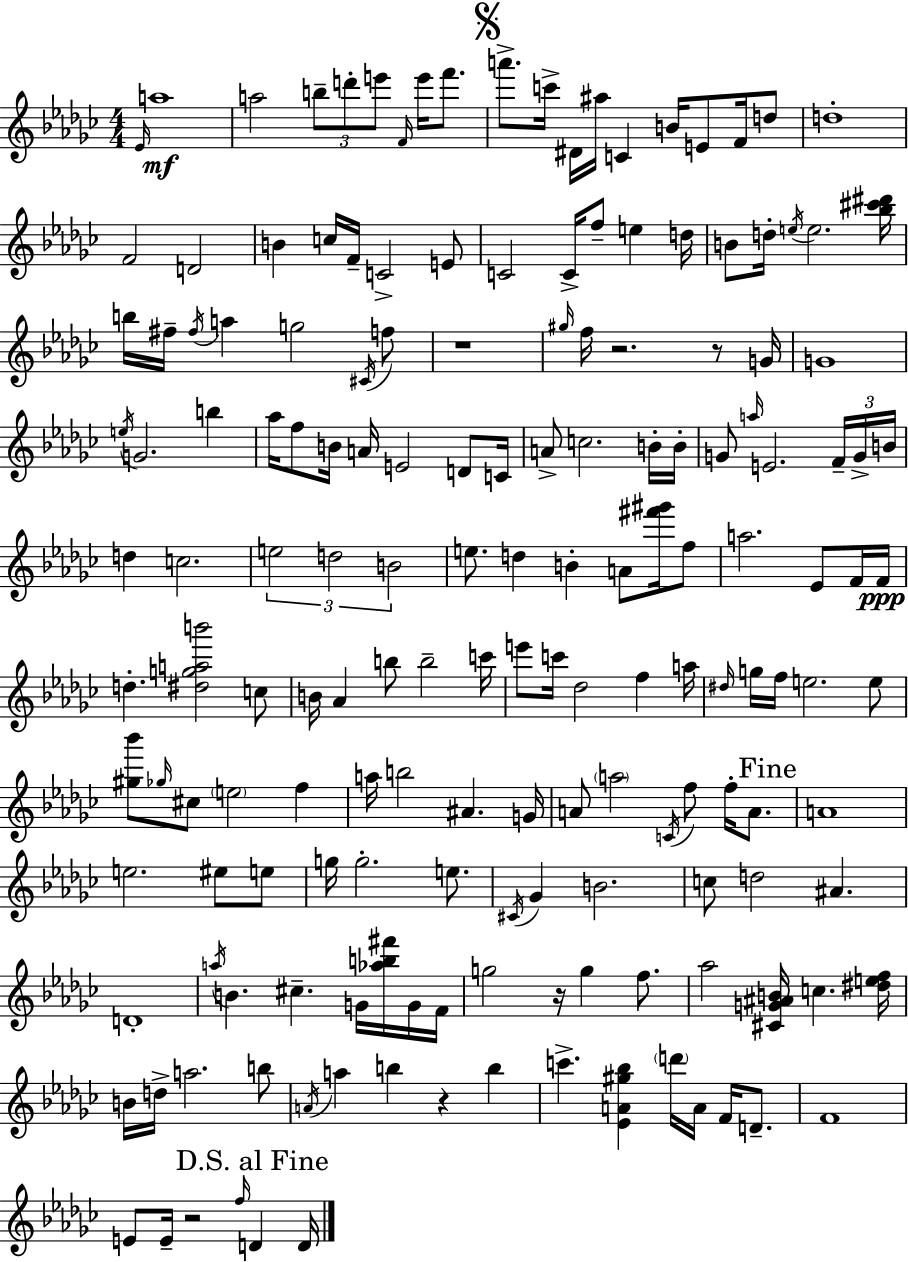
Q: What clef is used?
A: treble